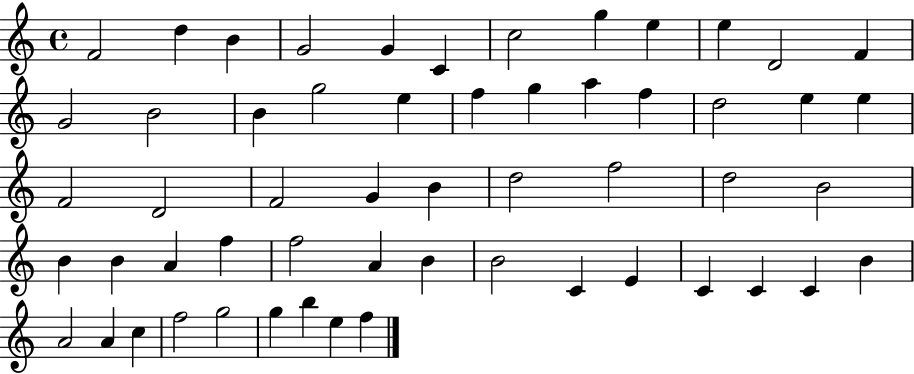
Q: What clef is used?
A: treble